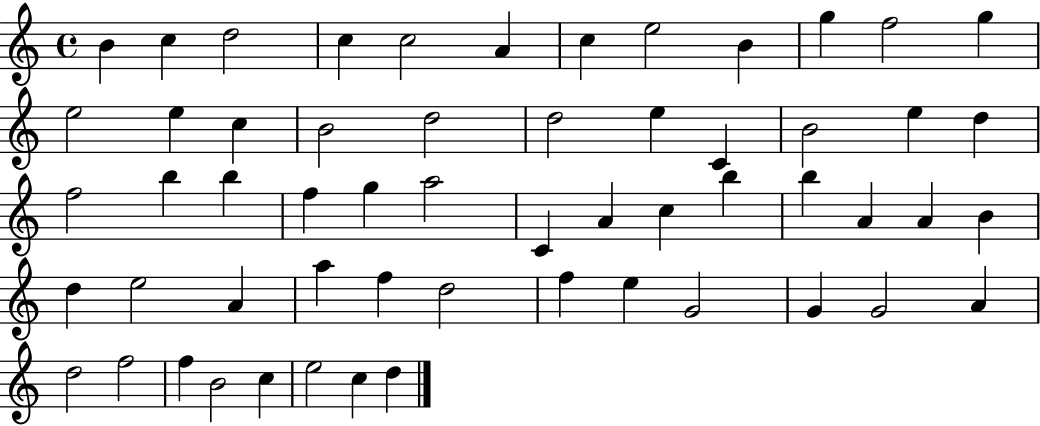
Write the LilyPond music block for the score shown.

{
  \clef treble
  \time 4/4
  \defaultTimeSignature
  \key c \major
  b'4 c''4 d''2 | c''4 c''2 a'4 | c''4 e''2 b'4 | g''4 f''2 g''4 | \break e''2 e''4 c''4 | b'2 d''2 | d''2 e''4 c'4 | b'2 e''4 d''4 | \break f''2 b''4 b''4 | f''4 g''4 a''2 | c'4 a'4 c''4 b''4 | b''4 a'4 a'4 b'4 | \break d''4 e''2 a'4 | a''4 f''4 d''2 | f''4 e''4 g'2 | g'4 g'2 a'4 | \break d''2 f''2 | f''4 b'2 c''4 | e''2 c''4 d''4 | \bar "|."
}